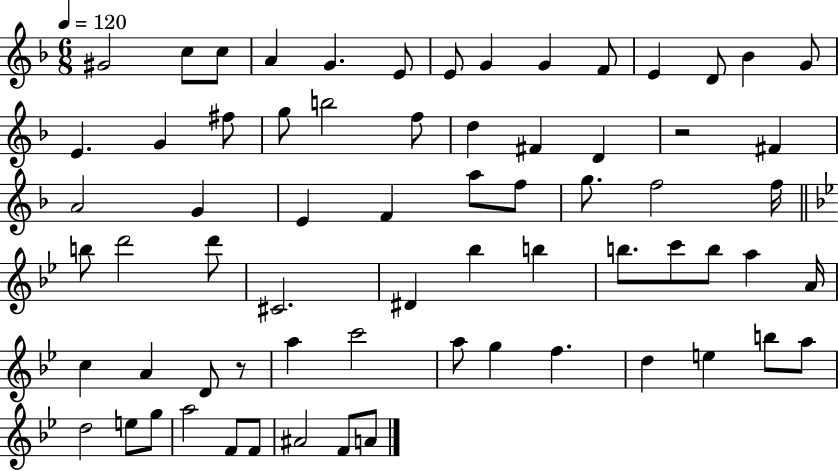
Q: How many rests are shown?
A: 2